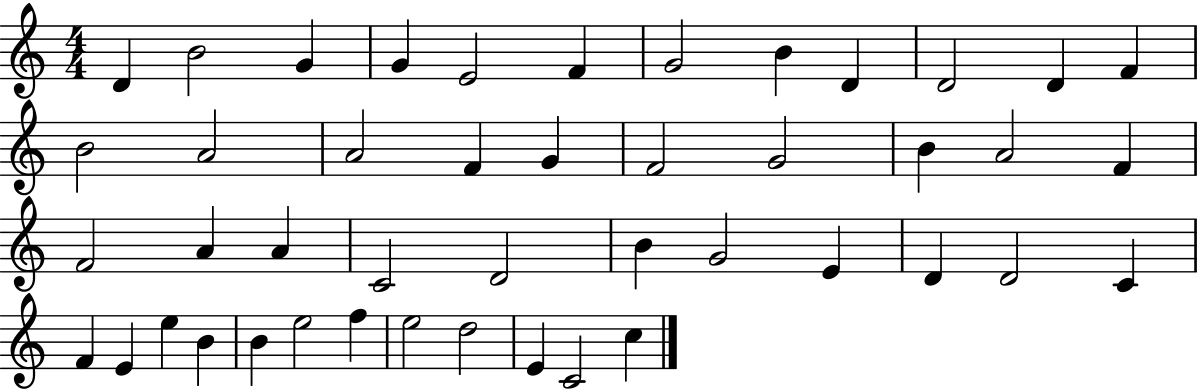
D4/q B4/h G4/q G4/q E4/h F4/q G4/h B4/q D4/q D4/h D4/q F4/q B4/h A4/h A4/h F4/q G4/q F4/h G4/h B4/q A4/h F4/q F4/h A4/q A4/q C4/h D4/h B4/q G4/h E4/q D4/q D4/h C4/q F4/q E4/q E5/q B4/q B4/q E5/h F5/q E5/h D5/h E4/q C4/h C5/q